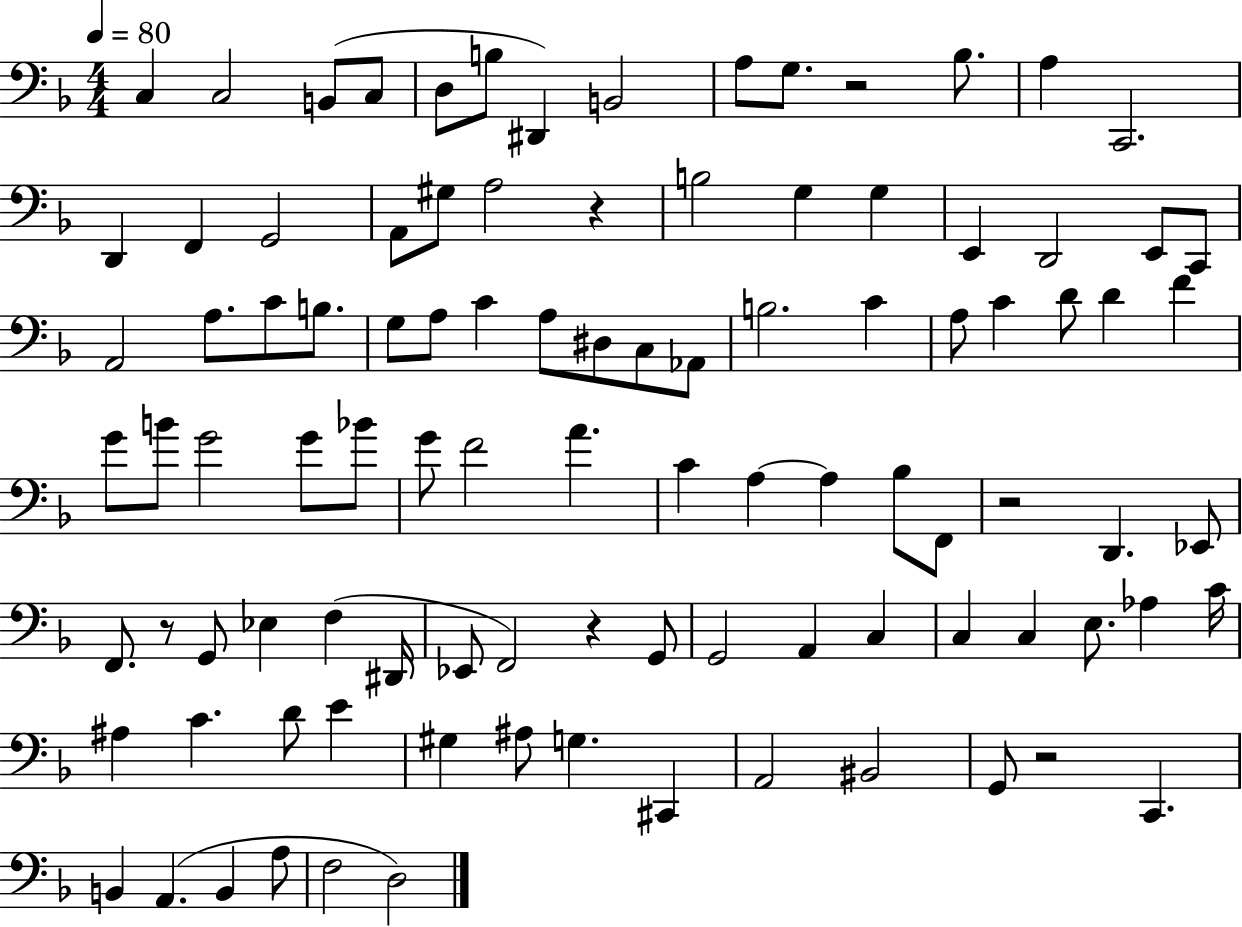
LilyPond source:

{
  \clef bass
  \numericTimeSignature
  \time 4/4
  \key f \major
  \tempo 4 = 80
  c4 c2 b,8( c8 | d8 b8 dis,4) b,2 | a8 g8. r2 bes8. | a4 c,2. | \break d,4 f,4 g,2 | a,8 gis8 a2 r4 | b2 g4 g4 | e,4 d,2 e,8 c,8 | \break a,2 a8. c'8 b8. | g8 a8 c'4 a8 dis8 c8 aes,8 | b2. c'4 | a8 c'4 d'8 d'4 f'4 | \break g'8 b'8 g'2 g'8 bes'8 | g'8 f'2 a'4. | c'4 a4~ a4 bes8 f,8 | r2 d,4. ees,8 | \break f,8. r8 g,8 ees4 f4( dis,16 | ees,8 f,2) r4 g,8 | g,2 a,4 c4 | c4 c4 e8. aes4 c'16 | \break ais4 c'4. d'8 e'4 | gis4 ais8 g4. cis,4 | a,2 bis,2 | g,8 r2 c,4. | \break b,4 a,4.( b,4 a8 | f2 d2) | \bar "|."
}